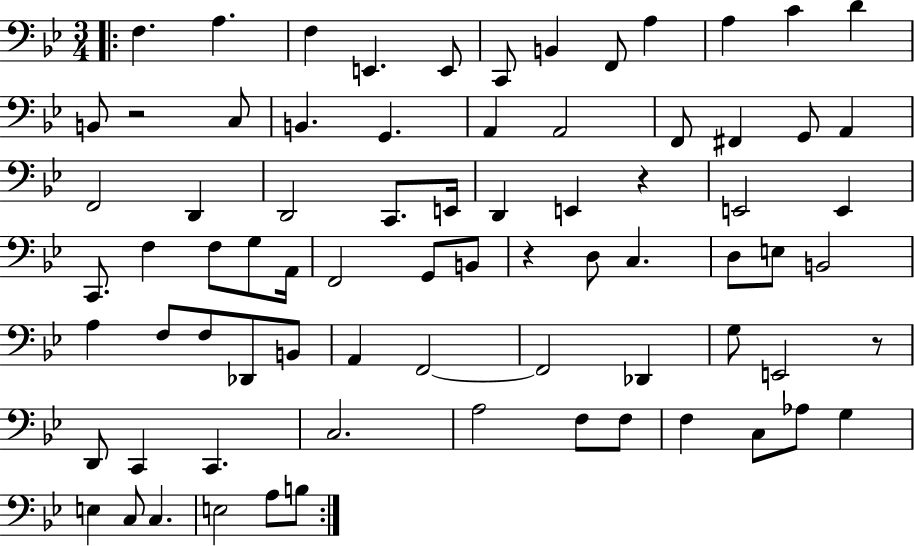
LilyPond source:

{
  \clef bass
  \numericTimeSignature
  \time 3/4
  \key bes \major
  \repeat volta 2 { \bar ".|:" f4. a4. | f4 e,4. e,8 | c,8 b,4 f,8 a4 | a4 c'4 d'4 | \break b,8 r2 c8 | b,4. g,4. | a,4 a,2 | f,8 fis,4 g,8 a,4 | \break f,2 d,4 | d,2 c,8. e,16 | d,4 e,4 r4 | e,2 e,4 | \break c,8. f4 f8 g8 a,16 | f,2 g,8 b,8 | r4 d8 c4. | d8 e8 b,2 | \break a4 f8 f8 des,8 b,8 | a,4 f,2~ | f,2 des,4 | g8 e,2 r8 | \break d,8 c,4 c,4. | c2. | a2 f8 f8 | f4 c8 aes8 g4 | \break e4 c8 c4. | e2 a8 b8 | }
}